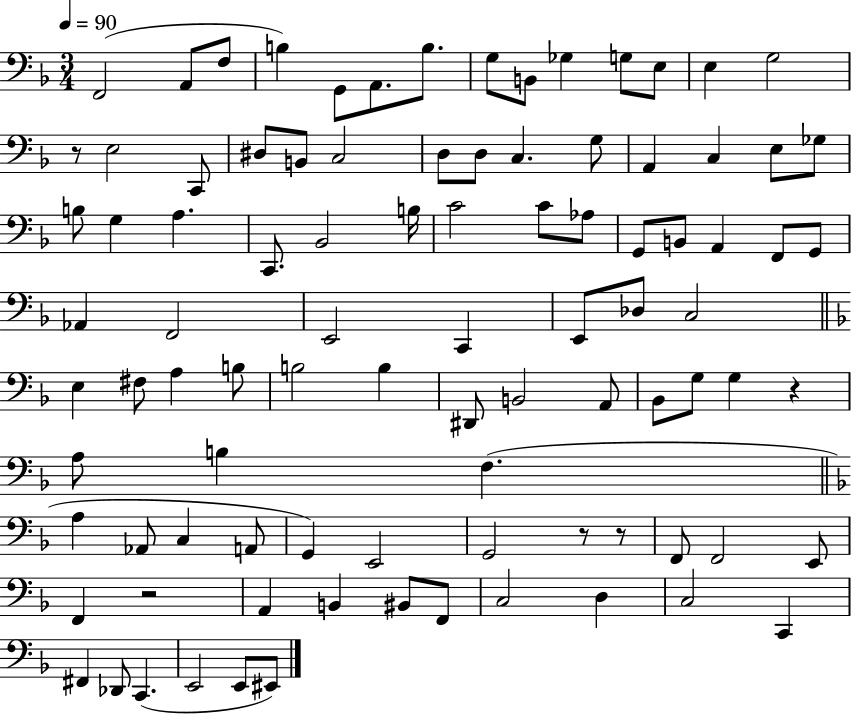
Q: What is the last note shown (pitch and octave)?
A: E#2